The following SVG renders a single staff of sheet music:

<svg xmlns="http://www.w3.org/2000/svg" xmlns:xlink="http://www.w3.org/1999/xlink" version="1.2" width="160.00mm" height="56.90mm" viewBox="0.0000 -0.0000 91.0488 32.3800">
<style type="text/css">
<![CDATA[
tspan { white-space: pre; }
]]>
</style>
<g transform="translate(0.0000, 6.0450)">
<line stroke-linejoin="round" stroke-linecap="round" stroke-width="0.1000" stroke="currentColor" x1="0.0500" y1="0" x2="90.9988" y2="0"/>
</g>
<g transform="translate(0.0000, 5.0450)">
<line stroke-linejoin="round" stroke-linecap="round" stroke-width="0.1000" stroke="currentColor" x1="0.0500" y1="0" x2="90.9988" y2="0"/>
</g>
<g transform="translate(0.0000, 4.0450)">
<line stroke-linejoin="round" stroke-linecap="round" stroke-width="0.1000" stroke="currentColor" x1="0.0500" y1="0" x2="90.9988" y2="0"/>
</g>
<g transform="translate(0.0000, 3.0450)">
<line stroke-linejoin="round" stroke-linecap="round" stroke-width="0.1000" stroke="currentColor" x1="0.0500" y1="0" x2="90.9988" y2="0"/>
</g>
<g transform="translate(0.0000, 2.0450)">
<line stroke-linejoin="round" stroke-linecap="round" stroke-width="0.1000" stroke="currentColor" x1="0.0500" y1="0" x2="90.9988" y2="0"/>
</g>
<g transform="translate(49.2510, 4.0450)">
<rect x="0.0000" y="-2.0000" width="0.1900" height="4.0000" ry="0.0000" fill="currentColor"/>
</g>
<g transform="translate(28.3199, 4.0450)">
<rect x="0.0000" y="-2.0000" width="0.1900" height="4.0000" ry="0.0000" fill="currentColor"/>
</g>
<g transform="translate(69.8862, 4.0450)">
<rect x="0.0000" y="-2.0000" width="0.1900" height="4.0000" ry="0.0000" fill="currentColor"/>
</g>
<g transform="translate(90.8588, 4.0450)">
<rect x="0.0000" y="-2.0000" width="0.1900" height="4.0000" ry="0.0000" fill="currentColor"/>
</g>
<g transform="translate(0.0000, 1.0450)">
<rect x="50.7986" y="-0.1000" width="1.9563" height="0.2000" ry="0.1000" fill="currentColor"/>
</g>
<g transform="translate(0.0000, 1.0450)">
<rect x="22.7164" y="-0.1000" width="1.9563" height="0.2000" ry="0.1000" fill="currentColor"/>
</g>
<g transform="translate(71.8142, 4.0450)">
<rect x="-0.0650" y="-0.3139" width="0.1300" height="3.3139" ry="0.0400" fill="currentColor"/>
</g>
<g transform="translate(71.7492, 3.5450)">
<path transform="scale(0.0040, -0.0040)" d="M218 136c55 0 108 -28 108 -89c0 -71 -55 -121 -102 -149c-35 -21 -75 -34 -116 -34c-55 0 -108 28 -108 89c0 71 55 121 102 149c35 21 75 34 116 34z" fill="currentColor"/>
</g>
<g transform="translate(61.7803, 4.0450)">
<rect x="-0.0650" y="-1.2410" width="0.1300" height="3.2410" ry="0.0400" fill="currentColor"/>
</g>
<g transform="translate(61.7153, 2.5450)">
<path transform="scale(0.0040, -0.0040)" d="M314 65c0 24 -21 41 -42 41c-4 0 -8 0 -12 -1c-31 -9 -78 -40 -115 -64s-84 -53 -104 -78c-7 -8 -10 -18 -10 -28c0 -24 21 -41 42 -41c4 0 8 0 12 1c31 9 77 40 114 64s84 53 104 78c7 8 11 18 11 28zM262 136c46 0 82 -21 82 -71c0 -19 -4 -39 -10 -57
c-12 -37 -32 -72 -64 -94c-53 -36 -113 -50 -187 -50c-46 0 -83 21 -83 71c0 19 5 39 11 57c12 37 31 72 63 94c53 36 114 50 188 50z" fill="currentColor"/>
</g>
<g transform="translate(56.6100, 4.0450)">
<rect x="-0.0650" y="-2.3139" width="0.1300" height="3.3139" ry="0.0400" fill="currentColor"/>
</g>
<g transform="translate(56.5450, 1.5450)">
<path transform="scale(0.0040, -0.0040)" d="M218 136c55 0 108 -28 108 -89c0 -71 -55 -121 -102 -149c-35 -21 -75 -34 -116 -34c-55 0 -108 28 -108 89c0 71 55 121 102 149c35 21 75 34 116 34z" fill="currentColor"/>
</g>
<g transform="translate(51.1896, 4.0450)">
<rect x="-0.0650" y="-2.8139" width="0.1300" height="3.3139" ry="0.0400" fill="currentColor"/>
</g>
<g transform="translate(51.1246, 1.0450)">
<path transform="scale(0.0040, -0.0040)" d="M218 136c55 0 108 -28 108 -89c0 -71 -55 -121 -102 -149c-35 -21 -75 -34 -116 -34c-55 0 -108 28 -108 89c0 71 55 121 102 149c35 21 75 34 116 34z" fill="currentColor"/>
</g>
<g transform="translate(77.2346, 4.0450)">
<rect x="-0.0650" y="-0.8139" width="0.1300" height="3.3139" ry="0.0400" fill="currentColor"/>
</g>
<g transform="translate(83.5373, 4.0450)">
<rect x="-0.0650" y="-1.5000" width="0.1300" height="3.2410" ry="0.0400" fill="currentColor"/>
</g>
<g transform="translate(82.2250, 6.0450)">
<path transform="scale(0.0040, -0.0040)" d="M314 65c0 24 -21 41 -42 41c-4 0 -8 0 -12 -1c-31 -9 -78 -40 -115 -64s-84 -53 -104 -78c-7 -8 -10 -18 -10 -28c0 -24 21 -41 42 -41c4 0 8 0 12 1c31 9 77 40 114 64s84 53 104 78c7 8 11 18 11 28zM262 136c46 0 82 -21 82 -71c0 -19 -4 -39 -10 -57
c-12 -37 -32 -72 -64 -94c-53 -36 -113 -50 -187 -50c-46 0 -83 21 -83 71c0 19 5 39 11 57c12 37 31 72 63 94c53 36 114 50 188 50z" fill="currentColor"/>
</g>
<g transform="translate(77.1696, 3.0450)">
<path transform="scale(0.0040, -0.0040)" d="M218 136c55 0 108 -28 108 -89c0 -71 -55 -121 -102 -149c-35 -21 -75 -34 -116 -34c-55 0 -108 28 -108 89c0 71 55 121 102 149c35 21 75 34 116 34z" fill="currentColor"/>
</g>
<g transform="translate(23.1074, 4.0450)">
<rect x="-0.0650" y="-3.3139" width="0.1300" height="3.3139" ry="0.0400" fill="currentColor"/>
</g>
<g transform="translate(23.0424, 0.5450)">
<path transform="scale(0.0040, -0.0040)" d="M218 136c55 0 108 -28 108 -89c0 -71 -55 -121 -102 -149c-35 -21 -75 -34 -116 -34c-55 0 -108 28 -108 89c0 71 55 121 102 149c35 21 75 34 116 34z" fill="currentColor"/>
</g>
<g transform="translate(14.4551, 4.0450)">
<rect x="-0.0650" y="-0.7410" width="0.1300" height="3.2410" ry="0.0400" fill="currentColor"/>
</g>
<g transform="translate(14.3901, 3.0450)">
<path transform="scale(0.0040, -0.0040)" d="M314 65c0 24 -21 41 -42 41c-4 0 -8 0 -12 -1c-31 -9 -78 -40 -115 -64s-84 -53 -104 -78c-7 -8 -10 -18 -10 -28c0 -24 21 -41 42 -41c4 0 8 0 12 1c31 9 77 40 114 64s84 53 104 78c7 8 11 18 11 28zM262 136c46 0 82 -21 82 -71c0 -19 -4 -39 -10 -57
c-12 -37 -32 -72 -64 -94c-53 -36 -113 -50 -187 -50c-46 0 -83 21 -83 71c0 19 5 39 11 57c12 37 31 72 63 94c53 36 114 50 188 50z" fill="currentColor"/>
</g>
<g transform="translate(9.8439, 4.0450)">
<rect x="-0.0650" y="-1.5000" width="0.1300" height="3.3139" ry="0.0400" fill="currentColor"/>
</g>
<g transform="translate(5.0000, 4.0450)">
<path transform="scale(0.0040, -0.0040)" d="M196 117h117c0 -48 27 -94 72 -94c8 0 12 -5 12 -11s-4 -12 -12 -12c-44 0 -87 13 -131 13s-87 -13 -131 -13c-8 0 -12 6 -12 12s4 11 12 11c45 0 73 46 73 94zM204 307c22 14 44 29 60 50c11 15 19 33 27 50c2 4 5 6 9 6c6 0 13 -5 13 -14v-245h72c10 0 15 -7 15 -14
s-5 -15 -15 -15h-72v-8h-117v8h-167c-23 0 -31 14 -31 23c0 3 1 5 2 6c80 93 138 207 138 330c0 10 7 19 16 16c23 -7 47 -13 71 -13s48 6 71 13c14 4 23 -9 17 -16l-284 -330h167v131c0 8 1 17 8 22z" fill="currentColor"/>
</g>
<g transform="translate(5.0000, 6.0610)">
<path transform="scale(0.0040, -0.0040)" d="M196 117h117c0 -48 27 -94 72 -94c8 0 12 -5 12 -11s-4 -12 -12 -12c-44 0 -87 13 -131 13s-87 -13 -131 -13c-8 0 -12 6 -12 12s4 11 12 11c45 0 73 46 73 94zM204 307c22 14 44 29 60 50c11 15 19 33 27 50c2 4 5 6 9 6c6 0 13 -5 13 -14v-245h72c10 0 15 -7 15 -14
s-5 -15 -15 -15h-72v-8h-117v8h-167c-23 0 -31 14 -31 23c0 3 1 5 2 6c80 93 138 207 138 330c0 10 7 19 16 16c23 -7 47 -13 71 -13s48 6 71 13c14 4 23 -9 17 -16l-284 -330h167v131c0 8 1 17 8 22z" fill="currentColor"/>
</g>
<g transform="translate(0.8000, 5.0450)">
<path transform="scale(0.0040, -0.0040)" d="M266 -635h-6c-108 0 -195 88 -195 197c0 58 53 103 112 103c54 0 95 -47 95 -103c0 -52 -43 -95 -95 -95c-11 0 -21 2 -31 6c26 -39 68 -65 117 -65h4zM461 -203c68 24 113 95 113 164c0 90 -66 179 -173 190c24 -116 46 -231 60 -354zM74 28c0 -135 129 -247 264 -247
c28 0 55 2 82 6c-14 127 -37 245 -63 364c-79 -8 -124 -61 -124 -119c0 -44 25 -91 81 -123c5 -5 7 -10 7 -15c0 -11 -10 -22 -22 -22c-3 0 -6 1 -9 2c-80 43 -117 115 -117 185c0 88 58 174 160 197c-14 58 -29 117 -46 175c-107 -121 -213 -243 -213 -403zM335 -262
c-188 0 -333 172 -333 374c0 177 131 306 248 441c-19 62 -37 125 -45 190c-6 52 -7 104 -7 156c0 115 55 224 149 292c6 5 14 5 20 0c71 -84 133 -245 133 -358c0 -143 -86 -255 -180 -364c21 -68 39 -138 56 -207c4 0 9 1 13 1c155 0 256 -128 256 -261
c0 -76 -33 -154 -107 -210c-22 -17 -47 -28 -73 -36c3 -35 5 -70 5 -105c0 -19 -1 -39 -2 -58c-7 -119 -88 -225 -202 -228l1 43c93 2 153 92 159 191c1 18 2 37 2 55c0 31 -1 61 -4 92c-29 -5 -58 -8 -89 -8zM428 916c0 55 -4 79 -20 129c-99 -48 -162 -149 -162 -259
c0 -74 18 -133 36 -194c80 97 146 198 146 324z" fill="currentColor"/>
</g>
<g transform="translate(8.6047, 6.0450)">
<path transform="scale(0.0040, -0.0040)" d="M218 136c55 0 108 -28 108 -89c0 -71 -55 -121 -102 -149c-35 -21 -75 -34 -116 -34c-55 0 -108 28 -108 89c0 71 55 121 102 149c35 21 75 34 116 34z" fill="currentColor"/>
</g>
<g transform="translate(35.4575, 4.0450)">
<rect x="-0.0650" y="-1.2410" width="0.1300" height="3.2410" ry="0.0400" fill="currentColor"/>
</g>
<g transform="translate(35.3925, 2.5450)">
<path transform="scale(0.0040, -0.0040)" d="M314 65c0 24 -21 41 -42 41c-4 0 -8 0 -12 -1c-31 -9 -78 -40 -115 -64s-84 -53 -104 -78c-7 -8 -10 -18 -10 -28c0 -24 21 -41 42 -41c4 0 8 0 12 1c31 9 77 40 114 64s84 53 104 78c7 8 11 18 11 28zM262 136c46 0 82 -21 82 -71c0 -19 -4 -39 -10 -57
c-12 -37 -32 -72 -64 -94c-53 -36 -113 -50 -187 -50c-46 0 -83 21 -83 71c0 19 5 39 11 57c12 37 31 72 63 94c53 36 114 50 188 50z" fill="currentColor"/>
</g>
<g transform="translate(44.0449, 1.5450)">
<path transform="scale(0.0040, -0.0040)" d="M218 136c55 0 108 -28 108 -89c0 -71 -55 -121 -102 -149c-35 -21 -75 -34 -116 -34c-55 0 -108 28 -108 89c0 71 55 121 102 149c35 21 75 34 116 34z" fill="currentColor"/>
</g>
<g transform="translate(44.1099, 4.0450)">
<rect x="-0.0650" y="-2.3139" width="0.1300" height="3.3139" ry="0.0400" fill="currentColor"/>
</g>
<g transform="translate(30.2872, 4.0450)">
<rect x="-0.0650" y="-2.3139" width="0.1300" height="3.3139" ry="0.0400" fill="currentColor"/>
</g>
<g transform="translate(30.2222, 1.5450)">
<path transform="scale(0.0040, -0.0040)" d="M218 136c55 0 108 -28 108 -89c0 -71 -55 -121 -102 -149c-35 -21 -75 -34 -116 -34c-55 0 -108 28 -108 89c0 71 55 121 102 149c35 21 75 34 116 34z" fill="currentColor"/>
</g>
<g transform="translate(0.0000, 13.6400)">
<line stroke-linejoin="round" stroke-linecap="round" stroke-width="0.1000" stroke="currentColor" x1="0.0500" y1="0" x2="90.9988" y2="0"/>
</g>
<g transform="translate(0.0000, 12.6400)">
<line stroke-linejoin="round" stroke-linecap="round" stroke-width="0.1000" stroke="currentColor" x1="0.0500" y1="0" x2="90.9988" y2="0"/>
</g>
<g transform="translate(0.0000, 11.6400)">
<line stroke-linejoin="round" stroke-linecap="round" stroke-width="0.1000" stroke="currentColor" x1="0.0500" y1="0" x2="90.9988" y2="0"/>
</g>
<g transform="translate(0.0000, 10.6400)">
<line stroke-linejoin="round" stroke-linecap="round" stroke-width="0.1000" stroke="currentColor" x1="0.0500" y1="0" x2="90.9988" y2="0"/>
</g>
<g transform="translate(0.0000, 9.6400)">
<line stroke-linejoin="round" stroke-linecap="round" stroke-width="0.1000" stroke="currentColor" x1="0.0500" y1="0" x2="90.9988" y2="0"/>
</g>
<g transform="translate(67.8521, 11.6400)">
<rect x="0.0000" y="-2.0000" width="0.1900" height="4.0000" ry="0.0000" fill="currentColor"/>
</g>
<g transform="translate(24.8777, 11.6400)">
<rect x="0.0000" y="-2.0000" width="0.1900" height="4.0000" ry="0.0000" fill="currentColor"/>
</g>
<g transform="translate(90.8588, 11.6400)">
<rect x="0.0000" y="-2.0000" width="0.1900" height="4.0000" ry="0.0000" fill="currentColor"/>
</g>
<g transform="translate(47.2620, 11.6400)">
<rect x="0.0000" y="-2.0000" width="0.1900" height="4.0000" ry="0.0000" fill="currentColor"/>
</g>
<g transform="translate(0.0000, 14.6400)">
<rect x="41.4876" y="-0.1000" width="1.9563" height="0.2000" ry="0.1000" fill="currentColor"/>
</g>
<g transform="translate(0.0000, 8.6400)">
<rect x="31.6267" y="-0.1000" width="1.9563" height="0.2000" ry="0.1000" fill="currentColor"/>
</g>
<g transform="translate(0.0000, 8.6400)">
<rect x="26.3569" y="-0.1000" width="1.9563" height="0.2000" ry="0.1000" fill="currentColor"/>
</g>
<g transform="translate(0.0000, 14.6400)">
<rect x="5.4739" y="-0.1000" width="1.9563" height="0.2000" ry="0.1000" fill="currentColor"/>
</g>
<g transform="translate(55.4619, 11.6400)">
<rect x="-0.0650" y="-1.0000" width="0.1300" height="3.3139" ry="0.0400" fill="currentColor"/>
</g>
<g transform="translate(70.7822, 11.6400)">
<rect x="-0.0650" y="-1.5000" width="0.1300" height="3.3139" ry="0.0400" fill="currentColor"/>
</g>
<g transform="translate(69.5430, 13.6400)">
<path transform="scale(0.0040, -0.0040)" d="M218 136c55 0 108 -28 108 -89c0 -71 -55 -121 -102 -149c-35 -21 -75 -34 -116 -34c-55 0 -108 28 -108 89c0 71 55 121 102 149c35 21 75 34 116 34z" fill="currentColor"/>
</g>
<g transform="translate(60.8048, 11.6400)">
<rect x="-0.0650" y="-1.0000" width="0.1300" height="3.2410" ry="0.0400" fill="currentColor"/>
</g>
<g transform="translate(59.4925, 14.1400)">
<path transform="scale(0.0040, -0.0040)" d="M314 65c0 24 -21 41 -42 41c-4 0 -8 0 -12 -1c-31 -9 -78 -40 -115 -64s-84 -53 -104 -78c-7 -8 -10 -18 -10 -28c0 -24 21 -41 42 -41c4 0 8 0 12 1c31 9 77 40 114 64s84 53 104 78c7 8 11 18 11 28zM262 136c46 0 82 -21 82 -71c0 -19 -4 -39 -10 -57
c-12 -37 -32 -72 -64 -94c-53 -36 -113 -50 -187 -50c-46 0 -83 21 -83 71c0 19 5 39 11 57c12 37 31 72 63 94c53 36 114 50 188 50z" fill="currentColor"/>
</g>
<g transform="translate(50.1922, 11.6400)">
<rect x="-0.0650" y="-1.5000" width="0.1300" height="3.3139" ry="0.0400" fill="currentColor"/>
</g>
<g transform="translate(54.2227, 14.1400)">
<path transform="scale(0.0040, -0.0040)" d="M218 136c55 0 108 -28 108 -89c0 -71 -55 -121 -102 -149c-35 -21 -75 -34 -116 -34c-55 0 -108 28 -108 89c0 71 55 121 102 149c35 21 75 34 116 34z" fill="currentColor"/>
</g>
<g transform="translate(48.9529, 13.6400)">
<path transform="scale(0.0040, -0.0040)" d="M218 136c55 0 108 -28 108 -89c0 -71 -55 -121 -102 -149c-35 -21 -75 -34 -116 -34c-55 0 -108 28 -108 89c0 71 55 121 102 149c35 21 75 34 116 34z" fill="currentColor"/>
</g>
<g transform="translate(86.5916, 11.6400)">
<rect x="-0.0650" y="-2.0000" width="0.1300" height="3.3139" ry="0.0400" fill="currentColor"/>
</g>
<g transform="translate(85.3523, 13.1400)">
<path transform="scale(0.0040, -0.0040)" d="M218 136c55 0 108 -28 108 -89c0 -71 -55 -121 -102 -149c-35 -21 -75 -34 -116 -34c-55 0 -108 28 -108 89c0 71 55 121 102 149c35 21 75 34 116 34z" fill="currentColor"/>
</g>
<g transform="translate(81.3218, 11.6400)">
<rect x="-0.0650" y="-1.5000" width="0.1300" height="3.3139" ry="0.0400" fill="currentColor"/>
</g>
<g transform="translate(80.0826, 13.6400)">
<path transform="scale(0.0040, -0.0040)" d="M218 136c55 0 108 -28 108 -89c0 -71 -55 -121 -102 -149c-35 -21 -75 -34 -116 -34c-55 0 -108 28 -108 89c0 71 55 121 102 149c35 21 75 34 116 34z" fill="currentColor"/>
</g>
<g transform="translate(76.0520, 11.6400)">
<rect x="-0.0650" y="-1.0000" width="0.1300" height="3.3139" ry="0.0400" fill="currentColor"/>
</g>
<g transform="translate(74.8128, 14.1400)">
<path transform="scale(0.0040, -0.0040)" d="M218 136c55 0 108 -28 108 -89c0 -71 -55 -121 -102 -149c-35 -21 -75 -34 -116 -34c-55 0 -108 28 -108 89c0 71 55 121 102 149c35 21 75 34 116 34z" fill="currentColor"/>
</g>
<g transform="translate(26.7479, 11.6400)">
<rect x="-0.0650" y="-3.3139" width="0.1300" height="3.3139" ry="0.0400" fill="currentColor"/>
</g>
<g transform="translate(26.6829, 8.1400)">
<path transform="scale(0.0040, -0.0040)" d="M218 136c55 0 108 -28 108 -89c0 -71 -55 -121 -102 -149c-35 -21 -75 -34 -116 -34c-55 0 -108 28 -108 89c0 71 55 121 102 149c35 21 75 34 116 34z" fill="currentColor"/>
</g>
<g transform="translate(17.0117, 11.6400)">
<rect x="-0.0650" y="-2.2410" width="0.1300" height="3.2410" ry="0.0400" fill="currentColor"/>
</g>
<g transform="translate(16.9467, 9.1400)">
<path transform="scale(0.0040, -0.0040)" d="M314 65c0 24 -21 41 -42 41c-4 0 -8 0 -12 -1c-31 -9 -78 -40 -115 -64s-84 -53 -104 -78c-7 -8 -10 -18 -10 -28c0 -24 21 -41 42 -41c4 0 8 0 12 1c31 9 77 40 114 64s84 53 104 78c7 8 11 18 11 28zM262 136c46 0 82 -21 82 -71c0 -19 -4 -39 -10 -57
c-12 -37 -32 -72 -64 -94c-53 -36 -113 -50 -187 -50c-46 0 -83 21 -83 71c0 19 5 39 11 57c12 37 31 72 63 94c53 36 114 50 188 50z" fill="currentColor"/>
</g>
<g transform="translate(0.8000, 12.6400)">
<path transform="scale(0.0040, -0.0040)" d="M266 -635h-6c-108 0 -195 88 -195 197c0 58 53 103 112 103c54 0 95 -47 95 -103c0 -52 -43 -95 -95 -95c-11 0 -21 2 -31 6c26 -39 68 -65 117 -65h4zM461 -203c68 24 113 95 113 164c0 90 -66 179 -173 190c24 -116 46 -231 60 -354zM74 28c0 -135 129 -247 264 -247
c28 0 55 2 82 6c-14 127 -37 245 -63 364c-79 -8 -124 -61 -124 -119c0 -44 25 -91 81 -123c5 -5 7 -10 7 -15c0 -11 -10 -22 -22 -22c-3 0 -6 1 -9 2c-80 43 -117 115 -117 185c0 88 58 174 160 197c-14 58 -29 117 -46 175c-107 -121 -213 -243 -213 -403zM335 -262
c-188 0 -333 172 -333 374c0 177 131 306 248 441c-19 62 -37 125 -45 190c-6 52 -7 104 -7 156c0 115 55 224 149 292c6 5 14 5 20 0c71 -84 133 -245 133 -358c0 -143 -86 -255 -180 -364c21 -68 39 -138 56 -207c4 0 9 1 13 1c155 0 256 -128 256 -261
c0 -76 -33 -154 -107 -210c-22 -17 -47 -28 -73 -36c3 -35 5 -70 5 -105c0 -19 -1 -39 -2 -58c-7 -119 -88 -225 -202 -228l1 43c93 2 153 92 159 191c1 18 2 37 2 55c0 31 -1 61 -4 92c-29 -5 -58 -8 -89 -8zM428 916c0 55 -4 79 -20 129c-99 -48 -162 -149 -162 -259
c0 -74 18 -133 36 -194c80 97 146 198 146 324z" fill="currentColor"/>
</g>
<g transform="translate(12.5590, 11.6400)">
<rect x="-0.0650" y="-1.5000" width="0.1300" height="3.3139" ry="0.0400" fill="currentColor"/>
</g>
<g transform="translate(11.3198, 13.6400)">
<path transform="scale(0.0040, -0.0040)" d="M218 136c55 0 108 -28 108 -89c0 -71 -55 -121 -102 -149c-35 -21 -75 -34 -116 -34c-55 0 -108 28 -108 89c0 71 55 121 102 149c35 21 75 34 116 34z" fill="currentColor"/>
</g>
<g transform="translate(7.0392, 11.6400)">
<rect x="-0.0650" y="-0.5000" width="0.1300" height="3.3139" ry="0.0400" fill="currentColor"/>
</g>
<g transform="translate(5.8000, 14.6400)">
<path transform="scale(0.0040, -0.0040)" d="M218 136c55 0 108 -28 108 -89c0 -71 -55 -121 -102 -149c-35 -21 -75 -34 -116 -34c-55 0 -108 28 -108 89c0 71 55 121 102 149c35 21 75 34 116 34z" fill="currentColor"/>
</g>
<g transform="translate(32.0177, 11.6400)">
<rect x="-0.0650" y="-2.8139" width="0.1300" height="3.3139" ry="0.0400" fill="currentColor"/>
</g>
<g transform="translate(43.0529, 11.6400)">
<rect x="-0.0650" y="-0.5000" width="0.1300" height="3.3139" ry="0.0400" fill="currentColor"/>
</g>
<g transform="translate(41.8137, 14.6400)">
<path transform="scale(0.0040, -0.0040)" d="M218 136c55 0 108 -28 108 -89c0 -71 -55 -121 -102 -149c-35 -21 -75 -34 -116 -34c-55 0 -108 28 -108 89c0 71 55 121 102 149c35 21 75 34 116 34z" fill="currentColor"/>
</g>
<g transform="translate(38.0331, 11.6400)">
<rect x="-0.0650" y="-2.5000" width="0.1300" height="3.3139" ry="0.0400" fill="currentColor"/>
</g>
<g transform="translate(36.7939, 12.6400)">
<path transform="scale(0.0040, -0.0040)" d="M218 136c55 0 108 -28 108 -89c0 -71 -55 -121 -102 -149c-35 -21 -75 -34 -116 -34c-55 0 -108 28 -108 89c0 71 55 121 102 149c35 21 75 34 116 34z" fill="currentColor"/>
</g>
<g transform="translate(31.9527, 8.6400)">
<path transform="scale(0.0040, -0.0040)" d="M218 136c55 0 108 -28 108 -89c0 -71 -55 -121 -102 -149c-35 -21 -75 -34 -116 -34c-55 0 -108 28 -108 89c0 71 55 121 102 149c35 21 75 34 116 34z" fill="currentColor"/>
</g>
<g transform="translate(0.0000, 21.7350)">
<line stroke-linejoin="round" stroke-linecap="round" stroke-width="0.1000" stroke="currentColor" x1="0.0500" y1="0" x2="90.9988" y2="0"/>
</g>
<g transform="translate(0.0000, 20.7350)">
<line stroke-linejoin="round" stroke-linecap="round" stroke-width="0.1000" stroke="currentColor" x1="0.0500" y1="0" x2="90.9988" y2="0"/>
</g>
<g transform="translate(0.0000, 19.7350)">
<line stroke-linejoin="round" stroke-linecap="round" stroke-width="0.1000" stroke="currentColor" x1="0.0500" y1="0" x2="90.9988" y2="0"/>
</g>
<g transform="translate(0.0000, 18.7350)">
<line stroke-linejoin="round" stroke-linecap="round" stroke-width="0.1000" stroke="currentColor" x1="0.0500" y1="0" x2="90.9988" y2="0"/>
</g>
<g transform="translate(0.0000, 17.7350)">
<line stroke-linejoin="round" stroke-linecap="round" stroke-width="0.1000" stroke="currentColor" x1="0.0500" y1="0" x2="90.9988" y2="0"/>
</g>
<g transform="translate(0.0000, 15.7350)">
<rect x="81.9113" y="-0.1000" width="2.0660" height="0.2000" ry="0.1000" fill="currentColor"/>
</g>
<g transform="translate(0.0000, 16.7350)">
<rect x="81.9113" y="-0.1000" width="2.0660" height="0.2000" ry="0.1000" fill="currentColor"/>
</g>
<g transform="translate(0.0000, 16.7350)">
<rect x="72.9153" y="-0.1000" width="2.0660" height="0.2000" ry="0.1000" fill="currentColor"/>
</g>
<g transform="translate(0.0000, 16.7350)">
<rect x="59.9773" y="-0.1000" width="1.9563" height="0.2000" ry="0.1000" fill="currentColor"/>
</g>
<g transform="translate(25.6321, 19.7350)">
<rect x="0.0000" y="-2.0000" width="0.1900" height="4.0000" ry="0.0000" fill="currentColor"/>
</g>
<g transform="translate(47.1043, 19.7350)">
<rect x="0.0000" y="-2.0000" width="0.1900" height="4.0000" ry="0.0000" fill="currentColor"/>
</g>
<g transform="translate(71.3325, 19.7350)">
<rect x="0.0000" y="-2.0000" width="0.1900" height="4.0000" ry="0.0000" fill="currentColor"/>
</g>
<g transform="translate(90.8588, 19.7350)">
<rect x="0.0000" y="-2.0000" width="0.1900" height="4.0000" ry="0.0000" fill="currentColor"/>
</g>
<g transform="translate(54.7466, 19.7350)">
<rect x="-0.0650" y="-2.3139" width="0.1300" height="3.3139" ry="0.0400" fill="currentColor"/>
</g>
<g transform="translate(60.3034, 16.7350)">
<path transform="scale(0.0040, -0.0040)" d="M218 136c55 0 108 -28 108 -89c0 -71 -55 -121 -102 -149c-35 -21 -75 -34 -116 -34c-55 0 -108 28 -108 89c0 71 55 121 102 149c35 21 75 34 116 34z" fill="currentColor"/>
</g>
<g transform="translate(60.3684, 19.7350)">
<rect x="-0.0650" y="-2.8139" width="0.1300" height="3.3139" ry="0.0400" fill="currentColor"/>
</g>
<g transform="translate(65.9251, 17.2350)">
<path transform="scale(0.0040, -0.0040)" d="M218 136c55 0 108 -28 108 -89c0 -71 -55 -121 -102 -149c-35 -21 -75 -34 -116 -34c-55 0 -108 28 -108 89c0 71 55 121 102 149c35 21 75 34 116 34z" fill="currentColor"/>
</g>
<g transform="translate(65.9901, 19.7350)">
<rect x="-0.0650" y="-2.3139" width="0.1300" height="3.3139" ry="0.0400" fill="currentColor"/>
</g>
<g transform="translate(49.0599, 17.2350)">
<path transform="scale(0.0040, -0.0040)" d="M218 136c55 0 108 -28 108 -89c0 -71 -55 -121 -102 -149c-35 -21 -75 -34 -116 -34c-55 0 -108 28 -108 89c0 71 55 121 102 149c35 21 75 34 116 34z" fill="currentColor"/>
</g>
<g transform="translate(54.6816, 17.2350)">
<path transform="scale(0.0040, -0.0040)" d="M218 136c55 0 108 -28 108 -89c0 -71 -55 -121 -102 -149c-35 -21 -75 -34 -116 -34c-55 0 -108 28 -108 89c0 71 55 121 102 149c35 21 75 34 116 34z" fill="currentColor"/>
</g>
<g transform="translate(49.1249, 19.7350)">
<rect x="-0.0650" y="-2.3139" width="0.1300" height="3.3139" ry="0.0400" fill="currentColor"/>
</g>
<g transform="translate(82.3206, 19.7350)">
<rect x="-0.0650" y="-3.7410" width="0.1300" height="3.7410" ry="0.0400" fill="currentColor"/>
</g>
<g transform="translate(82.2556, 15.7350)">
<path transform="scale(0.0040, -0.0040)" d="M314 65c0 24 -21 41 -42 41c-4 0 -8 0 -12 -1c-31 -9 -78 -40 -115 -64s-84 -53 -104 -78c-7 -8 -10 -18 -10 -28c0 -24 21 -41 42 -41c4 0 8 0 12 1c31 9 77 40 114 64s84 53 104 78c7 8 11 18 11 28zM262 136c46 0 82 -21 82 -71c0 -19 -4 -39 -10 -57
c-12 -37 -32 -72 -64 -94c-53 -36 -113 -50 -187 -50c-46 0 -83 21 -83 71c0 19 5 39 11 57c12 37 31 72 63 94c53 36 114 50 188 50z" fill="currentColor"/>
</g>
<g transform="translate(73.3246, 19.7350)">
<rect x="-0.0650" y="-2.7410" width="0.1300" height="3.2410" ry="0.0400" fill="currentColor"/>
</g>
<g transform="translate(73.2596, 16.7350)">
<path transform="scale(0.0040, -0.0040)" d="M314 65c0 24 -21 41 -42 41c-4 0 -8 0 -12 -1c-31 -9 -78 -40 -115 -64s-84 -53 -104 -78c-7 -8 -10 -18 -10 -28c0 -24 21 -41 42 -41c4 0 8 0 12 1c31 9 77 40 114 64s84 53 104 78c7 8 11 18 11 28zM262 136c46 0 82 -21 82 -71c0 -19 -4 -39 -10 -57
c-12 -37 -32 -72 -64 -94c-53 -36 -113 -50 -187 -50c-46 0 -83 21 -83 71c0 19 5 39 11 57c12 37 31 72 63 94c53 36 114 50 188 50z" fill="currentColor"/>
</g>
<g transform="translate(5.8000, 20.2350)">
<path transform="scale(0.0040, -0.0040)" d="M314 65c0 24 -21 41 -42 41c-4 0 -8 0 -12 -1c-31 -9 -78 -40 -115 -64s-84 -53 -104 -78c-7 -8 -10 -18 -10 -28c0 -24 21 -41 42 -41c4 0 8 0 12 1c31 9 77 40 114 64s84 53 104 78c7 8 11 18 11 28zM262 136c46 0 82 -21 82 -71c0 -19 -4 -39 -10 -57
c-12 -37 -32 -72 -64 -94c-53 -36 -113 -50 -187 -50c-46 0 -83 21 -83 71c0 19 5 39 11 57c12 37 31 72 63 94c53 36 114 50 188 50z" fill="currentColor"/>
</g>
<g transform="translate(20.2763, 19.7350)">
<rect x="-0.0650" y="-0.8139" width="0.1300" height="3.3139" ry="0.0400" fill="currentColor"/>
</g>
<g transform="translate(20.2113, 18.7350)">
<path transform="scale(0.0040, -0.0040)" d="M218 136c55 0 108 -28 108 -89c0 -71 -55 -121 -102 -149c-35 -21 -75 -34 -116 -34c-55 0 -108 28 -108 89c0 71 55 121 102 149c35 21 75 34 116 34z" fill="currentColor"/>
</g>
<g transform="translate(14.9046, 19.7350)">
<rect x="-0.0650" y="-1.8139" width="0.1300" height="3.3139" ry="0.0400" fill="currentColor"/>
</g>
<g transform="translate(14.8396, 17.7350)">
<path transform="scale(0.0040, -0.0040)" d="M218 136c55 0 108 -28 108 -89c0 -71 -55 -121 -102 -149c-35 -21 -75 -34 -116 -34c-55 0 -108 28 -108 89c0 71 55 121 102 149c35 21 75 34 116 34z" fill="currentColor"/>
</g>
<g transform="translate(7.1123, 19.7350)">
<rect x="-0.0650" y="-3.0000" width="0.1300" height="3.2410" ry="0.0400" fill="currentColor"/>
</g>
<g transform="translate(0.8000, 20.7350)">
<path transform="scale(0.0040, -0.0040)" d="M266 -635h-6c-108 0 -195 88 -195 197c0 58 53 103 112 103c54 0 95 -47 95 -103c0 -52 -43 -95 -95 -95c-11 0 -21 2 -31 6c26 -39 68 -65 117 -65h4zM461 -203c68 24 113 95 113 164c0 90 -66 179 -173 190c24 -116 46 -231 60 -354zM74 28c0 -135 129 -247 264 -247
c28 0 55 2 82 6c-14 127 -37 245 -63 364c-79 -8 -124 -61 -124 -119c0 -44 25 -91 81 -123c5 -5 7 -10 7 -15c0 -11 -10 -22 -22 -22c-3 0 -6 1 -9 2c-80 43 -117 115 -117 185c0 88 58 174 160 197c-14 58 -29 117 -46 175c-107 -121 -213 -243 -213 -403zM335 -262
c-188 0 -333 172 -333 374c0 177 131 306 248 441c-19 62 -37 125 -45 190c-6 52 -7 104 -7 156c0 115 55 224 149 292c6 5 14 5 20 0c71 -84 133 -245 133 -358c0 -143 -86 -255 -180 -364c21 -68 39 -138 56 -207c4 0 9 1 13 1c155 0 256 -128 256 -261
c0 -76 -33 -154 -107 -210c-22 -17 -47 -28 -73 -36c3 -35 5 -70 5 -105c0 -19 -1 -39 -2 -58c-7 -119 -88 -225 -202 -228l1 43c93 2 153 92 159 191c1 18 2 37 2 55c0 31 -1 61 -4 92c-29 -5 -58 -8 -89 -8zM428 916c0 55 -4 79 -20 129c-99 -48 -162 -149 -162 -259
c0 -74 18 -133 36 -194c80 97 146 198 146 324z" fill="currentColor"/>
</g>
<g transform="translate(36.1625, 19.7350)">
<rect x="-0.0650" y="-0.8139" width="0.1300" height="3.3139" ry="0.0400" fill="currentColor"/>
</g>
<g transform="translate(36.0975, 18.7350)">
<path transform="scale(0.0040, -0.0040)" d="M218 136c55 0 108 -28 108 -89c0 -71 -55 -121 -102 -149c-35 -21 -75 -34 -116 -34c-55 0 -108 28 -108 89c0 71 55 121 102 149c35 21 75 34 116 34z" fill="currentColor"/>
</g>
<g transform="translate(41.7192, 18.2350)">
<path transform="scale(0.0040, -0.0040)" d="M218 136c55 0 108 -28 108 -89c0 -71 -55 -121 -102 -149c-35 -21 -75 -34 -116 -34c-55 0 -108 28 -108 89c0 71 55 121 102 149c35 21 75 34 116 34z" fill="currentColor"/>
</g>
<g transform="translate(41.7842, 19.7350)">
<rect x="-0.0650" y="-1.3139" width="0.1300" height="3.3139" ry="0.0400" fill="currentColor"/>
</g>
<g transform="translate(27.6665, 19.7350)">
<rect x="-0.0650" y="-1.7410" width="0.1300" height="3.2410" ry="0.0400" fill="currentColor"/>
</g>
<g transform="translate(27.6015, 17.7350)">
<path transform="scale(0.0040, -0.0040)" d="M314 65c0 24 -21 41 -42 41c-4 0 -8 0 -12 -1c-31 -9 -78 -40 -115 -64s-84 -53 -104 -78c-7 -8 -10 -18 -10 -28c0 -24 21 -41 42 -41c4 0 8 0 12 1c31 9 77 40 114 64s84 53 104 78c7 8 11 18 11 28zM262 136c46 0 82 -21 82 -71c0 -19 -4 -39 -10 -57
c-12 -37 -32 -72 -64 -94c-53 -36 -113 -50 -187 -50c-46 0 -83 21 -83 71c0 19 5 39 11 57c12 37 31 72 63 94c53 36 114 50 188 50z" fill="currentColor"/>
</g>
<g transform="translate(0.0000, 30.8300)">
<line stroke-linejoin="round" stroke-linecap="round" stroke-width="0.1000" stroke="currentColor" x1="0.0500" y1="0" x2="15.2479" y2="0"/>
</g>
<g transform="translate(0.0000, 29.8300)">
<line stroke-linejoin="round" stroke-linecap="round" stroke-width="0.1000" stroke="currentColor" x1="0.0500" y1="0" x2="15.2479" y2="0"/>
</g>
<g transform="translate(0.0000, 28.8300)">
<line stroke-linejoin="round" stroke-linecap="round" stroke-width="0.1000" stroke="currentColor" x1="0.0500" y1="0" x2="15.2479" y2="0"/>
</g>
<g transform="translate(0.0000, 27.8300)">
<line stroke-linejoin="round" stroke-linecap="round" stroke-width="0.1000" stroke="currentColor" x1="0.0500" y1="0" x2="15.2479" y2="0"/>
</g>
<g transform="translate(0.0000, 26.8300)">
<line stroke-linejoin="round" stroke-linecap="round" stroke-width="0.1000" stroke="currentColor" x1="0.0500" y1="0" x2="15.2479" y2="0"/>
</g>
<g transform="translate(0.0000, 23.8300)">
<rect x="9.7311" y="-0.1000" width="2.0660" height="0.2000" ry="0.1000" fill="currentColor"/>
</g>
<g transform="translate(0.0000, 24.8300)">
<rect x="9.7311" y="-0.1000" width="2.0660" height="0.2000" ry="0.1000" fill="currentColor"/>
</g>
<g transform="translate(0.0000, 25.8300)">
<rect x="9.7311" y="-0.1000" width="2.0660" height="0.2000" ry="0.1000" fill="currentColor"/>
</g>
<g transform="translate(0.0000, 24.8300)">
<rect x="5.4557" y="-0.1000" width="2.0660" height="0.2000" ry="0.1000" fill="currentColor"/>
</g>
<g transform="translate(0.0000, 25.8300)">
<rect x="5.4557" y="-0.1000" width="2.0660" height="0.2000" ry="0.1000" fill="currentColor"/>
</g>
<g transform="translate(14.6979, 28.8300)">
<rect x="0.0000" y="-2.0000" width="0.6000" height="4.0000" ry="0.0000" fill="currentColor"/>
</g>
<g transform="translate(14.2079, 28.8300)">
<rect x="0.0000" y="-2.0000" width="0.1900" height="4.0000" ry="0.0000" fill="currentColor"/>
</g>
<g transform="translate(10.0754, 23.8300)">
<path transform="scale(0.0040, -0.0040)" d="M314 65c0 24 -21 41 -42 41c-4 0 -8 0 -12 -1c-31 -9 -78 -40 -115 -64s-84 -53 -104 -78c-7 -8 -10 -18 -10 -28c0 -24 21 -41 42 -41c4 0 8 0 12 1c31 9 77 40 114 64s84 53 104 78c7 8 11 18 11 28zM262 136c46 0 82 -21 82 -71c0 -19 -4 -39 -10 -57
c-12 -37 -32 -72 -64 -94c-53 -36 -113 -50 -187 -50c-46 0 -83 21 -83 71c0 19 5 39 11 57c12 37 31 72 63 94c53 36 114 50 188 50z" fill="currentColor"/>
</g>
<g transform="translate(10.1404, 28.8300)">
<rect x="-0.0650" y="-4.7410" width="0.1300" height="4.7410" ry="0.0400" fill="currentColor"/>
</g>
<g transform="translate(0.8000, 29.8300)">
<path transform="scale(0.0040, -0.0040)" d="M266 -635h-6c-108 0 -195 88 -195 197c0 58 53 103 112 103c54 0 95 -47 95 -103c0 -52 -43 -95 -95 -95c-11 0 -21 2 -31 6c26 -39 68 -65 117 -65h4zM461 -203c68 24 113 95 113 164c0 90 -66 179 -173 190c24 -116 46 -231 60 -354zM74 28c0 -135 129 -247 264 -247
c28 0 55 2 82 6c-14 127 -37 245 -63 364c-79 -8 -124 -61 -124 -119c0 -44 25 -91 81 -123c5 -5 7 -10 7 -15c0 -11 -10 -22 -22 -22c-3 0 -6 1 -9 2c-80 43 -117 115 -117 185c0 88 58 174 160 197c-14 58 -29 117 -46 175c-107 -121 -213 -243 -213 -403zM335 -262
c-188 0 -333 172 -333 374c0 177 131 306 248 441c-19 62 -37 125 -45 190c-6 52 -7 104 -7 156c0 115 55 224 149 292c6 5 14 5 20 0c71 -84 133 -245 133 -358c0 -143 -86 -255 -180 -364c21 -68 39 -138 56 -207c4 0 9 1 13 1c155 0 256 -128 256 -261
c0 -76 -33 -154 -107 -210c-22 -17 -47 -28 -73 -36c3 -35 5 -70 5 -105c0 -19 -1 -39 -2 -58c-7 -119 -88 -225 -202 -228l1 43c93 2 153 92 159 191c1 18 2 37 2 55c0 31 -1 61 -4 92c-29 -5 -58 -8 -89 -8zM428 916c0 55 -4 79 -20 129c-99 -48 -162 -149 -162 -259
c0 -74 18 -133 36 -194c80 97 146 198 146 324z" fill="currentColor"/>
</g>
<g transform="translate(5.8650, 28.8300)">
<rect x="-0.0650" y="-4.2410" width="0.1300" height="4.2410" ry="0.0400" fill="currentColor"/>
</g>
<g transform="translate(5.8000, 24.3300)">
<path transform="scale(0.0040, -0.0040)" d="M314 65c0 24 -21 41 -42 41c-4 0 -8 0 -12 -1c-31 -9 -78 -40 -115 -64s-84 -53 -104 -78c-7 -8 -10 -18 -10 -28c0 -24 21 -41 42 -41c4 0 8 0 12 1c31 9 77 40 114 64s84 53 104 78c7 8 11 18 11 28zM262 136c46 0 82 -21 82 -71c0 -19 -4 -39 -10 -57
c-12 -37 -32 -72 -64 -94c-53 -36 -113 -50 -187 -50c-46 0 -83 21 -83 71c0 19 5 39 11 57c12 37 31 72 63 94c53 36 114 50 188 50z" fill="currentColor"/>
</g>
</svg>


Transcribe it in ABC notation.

X:1
T:
M:4/4
L:1/8
K:C
E2 d4 b2 | g2 e4 g2 | a2 g2 e4 | c2 d2 E4 |
C2 E2 g4 | b2 a2 G2 C2 | E2 D2 D4 | E2 D2 E2 F2 |
A4 f2 d2 | f4 d2 e2 | g2 g2 a2 g2 | a4 c'4 |
d'4 e'4 |]